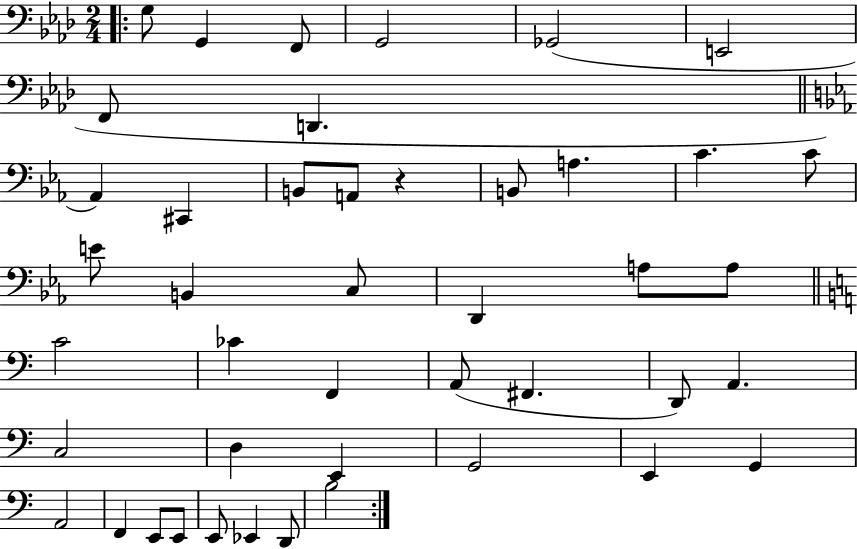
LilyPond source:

{
  \clef bass
  \numericTimeSignature
  \time 2/4
  \key aes \major
  \repeat volta 2 { \bar ".|:" g8 g,4 f,8 | g,2 | ges,2( | e,2 | \break f,8 d,4. | \bar "||" \break \key ees \major aes,4) cis,4 | b,8 a,8 r4 | b,8 a4. | c'4. c'8 | \break e'8 b,4 c8 | d,4 a8 a8 | \bar "||" \break \key c \major c'2 | ces'4 f,4 | a,8( fis,4. | d,8) a,4. | \break c2 | d4 e,4 | g,2 | e,4 g,4 | \break a,2 | f,4 e,8 e,8 | e,8 ees,4 d,8 | b2 | \break }
}